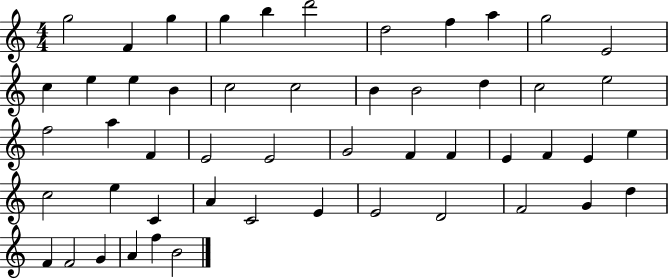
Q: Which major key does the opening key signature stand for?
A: C major